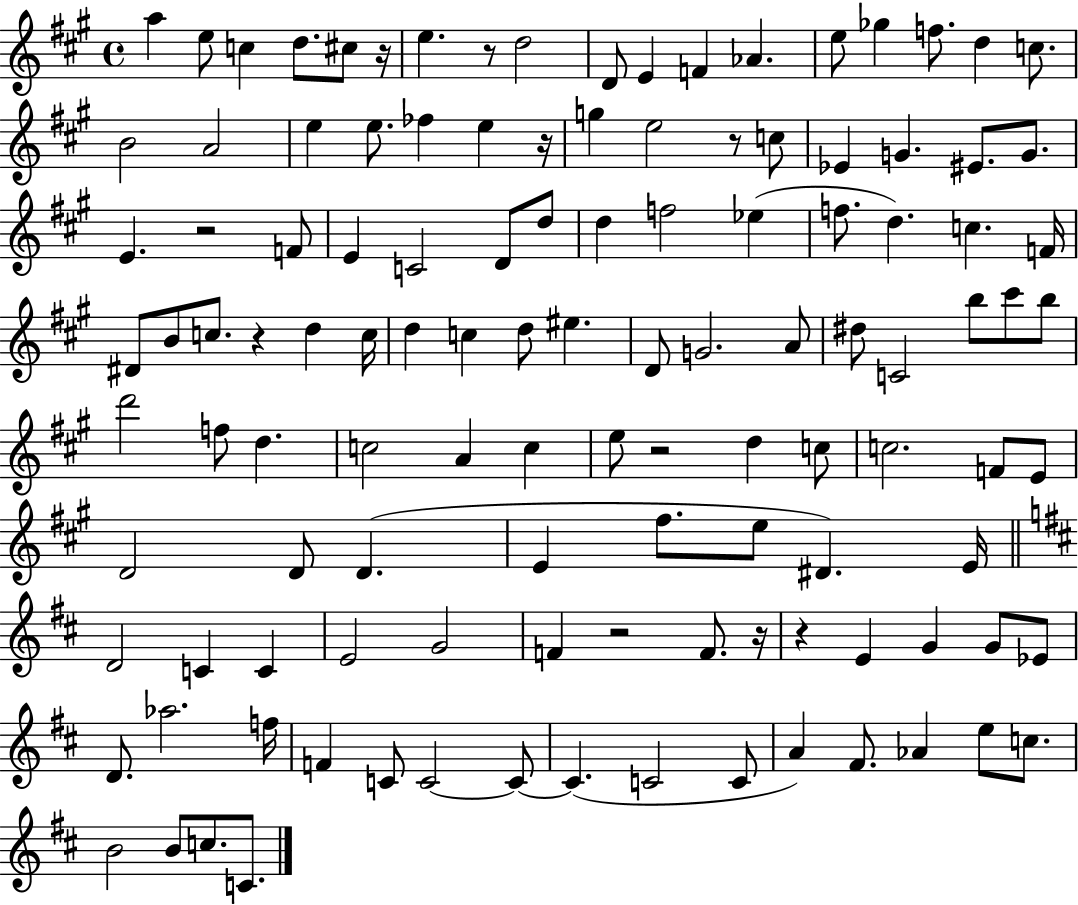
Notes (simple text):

A5/q E5/e C5/q D5/e. C#5/e R/s E5/q. R/e D5/h D4/e E4/q F4/q Ab4/q. E5/e Gb5/q F5/e. D5/q C5/e. B4/h A4/h E5/q E5/e. Fb5/q E5/q R/s G5/q E5/h R/e C5/e Eb4/q G4/q. E#4/e. G4/e. E4/q. R/h F4/e E4/q C4/h D4/e D5/e D5/q F5/h Eb5/q F5/e. D5/q. C5/q. F4/s D#4/e B4/e C5/e. R/q D5/q C5/s D5/q C5/q D5/e E#5/q. D4/e G4/h. A4/e D#5/e C4/h B5/e C#6/e B5/e D6/h F5/e D5/q. C5/h A4/q C5/q E5/e R/h D5/q C5/e C5/h. F4/e E4/e D4/h D4/e D4/q. E4/q F#5/e. E5/e D#4/q. E4/s D4/h C4/q C4/q E4/h G4/h F4/q R/h F4/e. R/s R/q E4/q G4/q G4/e Eb4/e D4/e. Ab5/h. F5/s F4/q C4/e C4/h C4/e C4/q. C4/h C4/e A4/q F#4/e. Ab4/q E5/e C5/e. B4/h B4/e C5/e. C4/e.